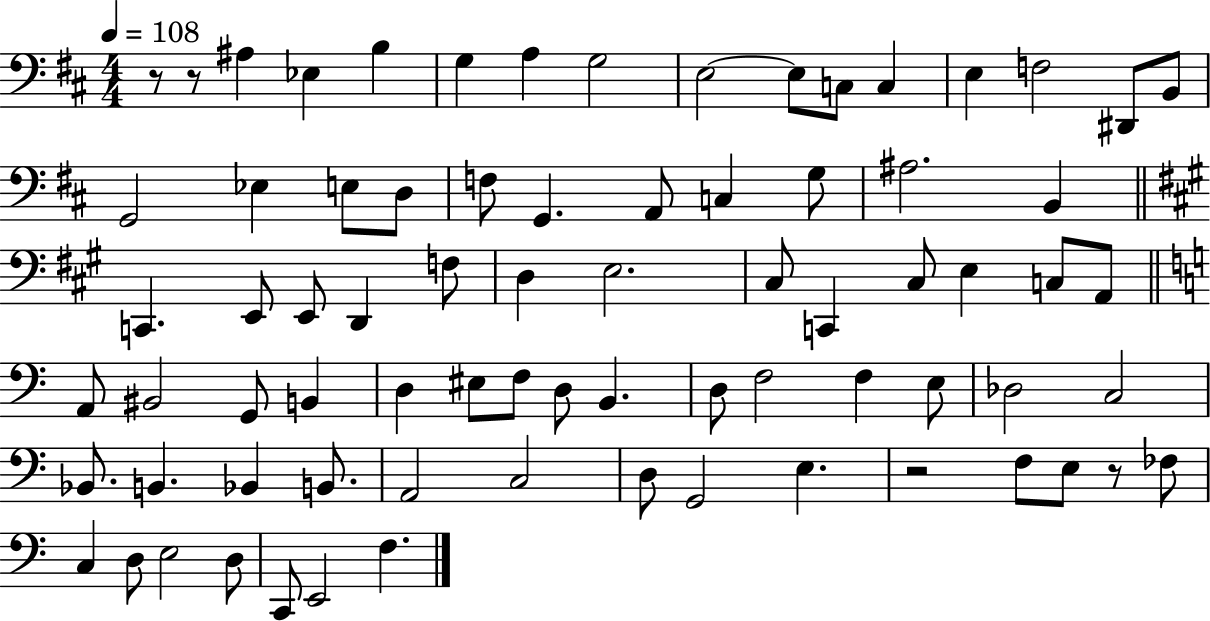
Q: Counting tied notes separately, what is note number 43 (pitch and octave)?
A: D3